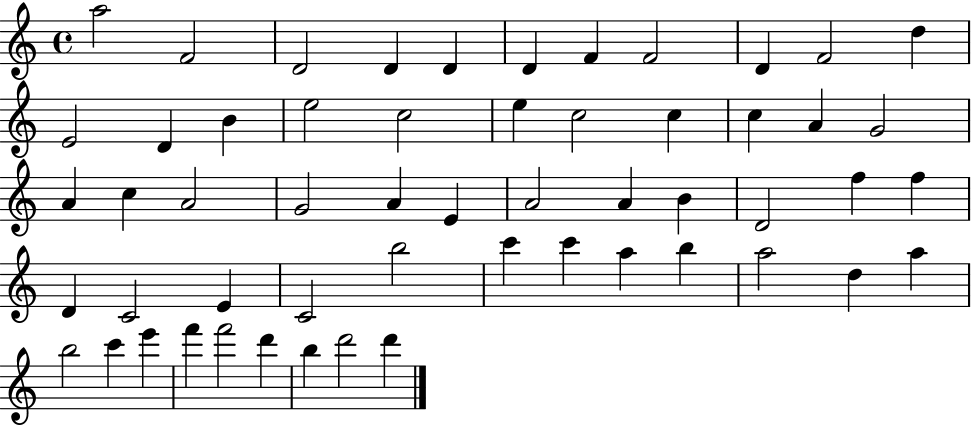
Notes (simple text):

A5/h F4/h D4/h D4/q D4/q D4/q F4/q F4/h D4/q F4/h D5/q E4/h D4/q B4/q E5/h C5/h E5/q C5/h C5/q C5/q A4/q G4/h A4/q C5/q A4/h G4/h A4/q E4/q A4/h A4/q B4/q D4/h F5/q F5/q D4/q C4/h E4/q C4/h B5/h C6/q C6/q A5/q B5/q A5/h D5/q A5/q B5/h C6/q E6/q F6/q F6/h D6/q B5/q D6/h D6/q